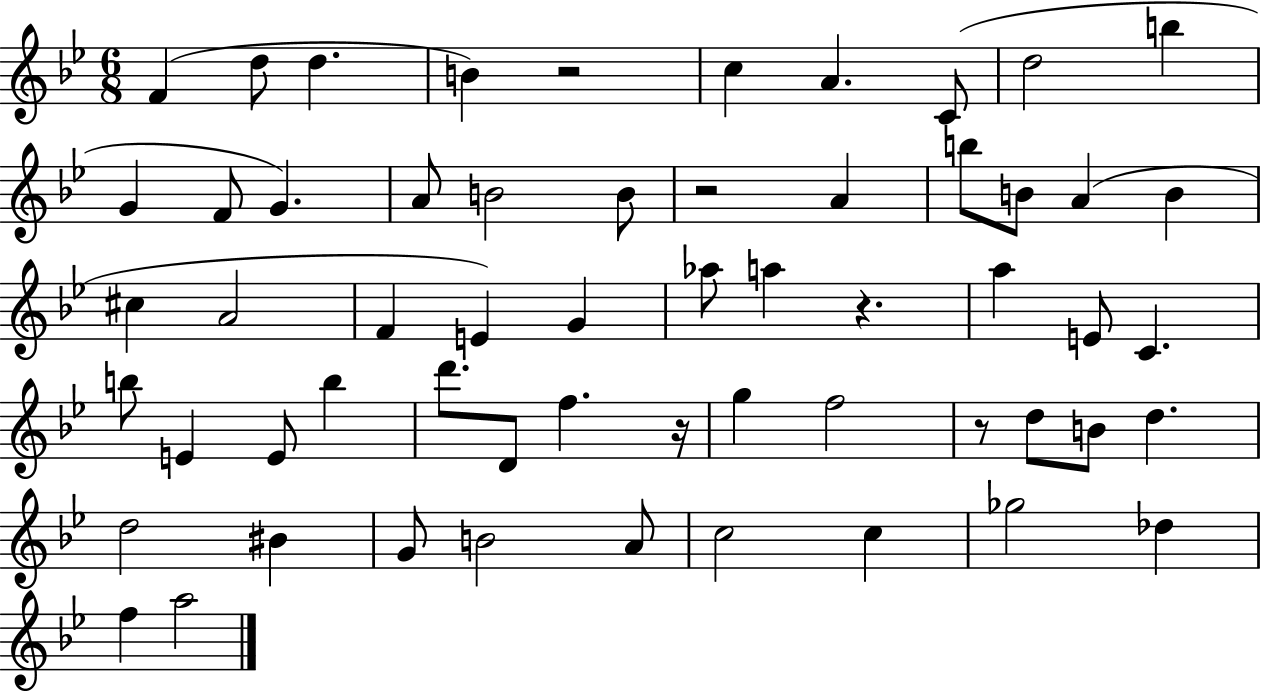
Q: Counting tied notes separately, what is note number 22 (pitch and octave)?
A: A4